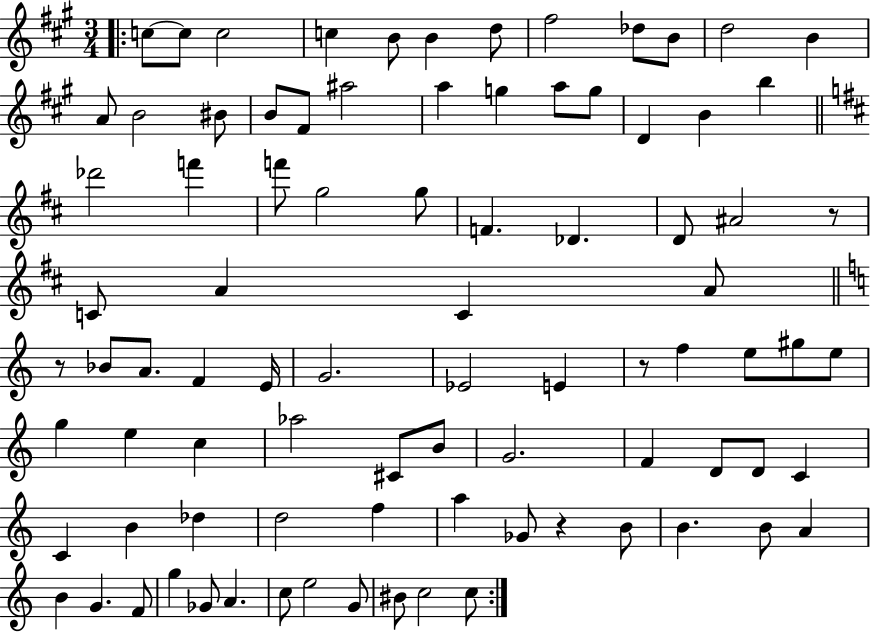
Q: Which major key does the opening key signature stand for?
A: A major